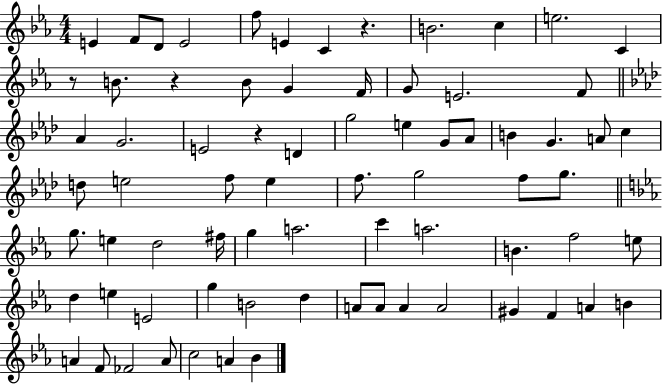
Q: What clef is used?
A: treble